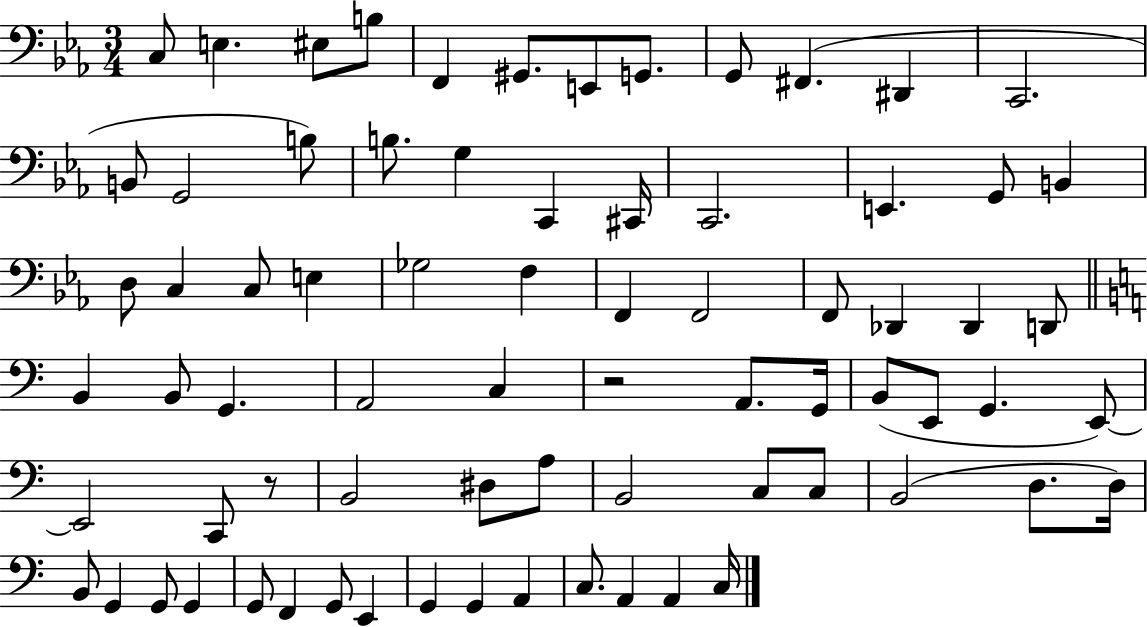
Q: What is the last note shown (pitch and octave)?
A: C3